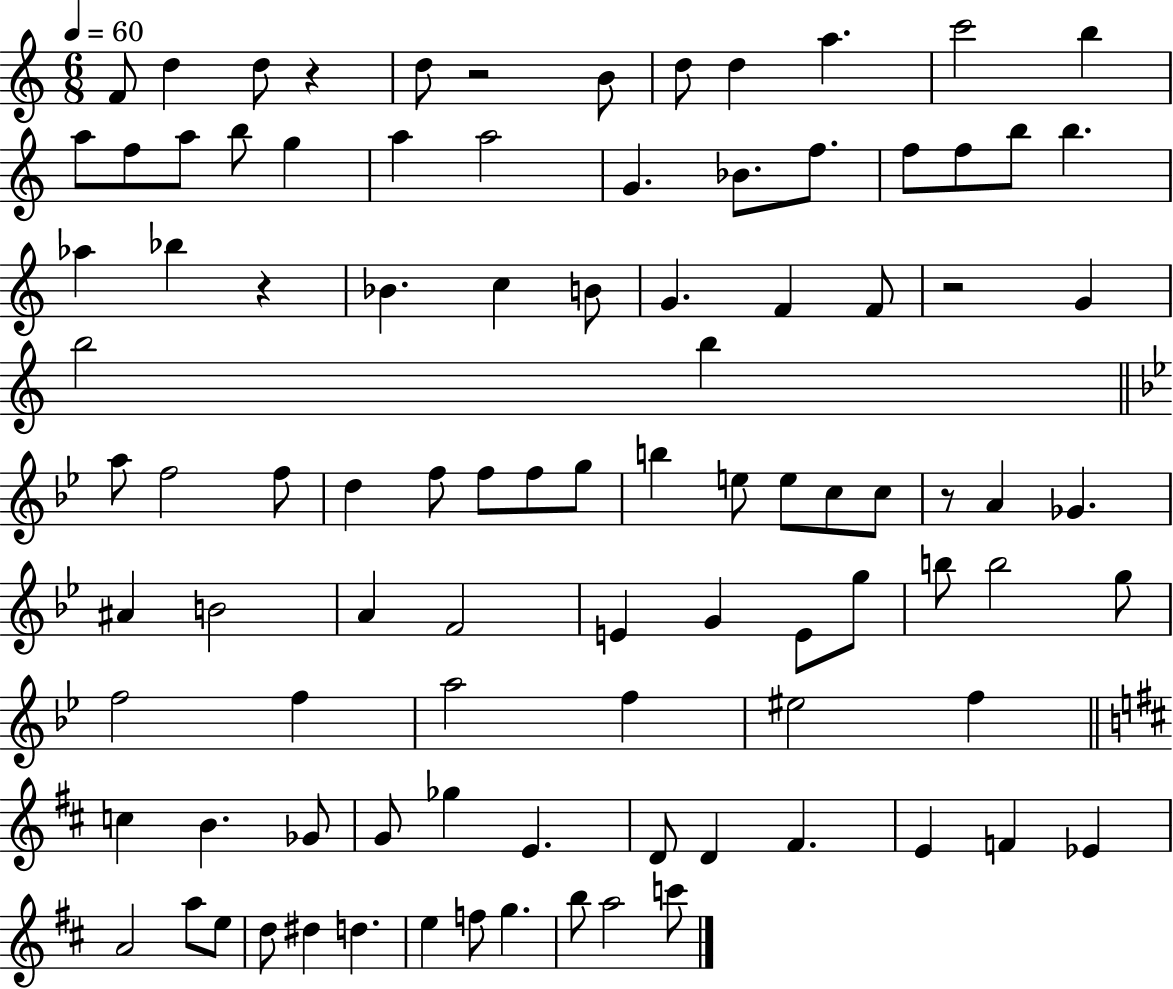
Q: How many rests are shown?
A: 5